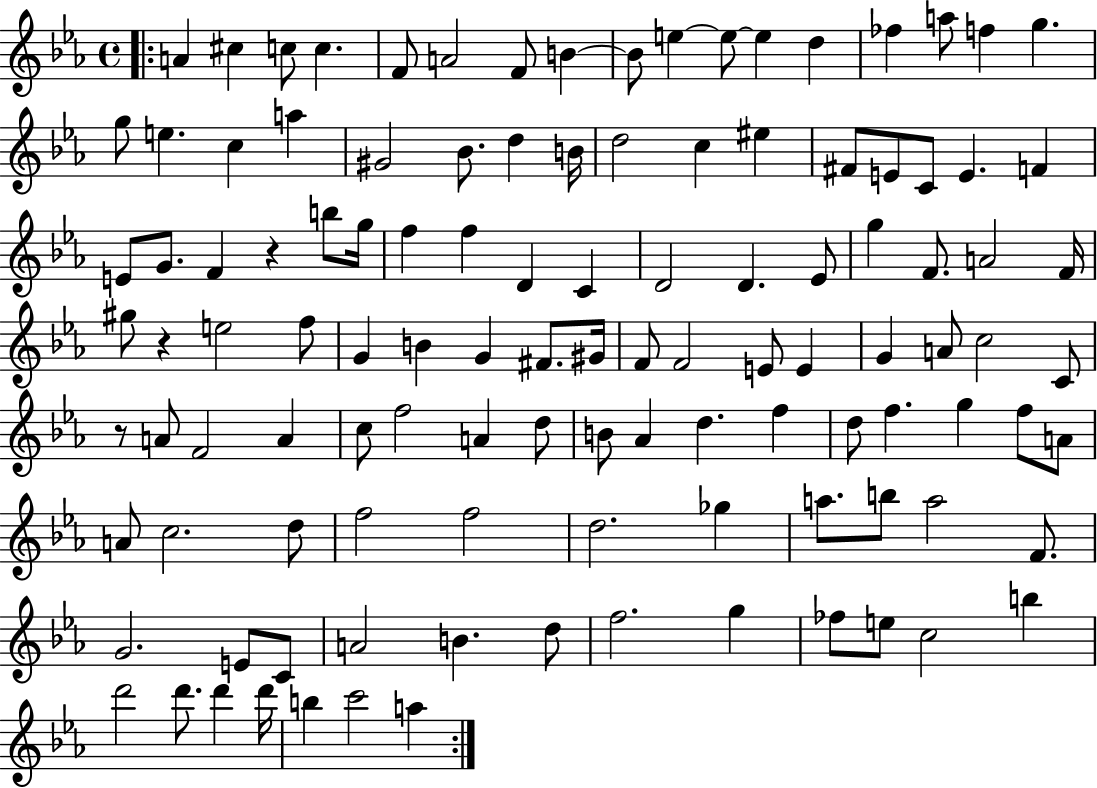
{
  \clef treble
  \time 4/4
  \defaultTimeSignature
  \key ees \major
  \repeat volta 2 { \bar ".|:" a'4 cis''4 c''8 c''4. | f'8 a'2 f'8 b'4~ | b'8 e''4~ e''8~ e''4 d''4 | fes''4 a''8 f''4 g''4. | \break g''8 e''4. c''4 a''4 | gis'2 bes'8. d''4 b'16 | d''2 c''4 eis''4 | fis'8 e'8 c'8 e'4. f'4 | \break e'8 g'8. f'4 r4 b''8 g''16 | f''4 f''4 d'4 c'4 | d'2 d'4. ees'8 | g''4 f'8. a'2 f'16 | \break gis''8 r4 e''2 f''8 | g'4 b'4 g'4 fis'8. gis'16 | f'8 f'2 e'8 e'4 | g'4 a'8 c''2 c'8 | \break r8 a'8 f'2 a'4 | c''8 f''2 a'4 d''8 | b'8 aes'4 d''4. f''4 | d''8 f''4. g''4 f''8 a'8 | \break a'8 c''2. d''8 | f''2 f''2 | d''2. ges''4 | a''8. b''8 a''2 f'8. | \break g'2. e'8 c'8 | a'2 b'4. d''8 | f''2. g''4 | fes''8 e''8 c''2 b''4 | \break d'''2 d'''8. d'''4 d'''16 | b''4 c'''2 a''4 | }
}